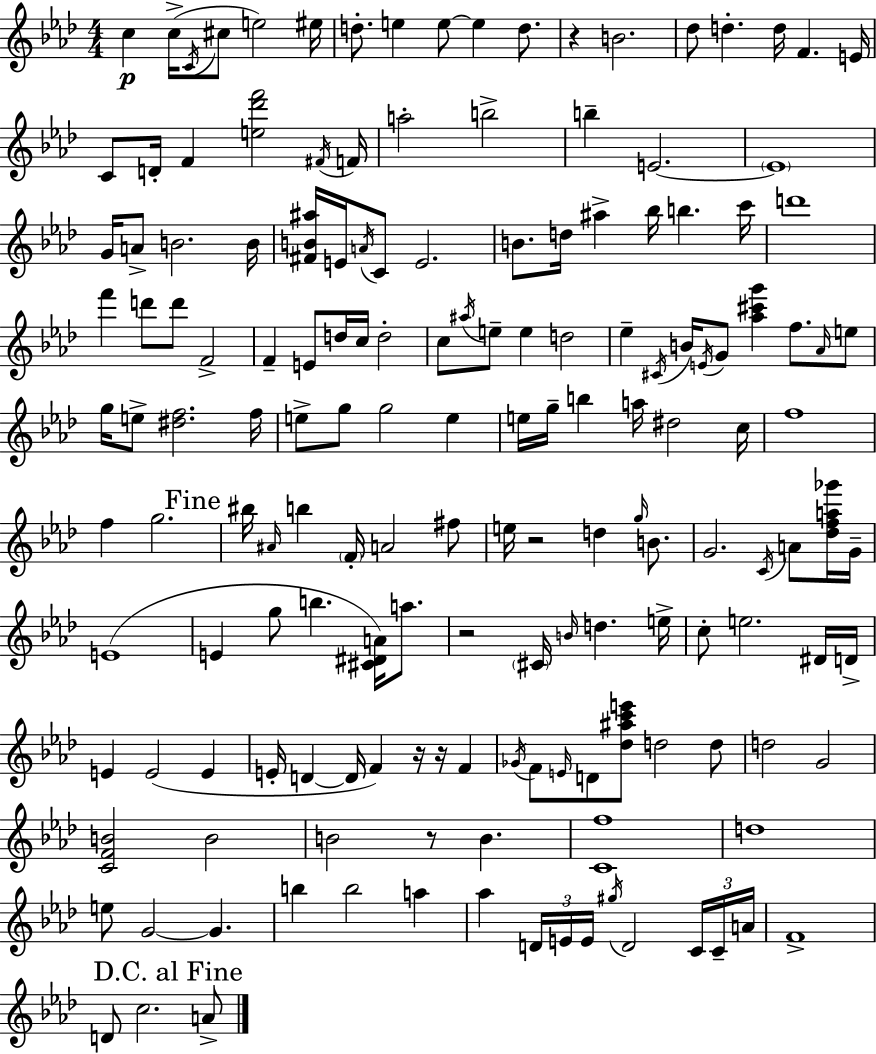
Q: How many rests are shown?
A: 6